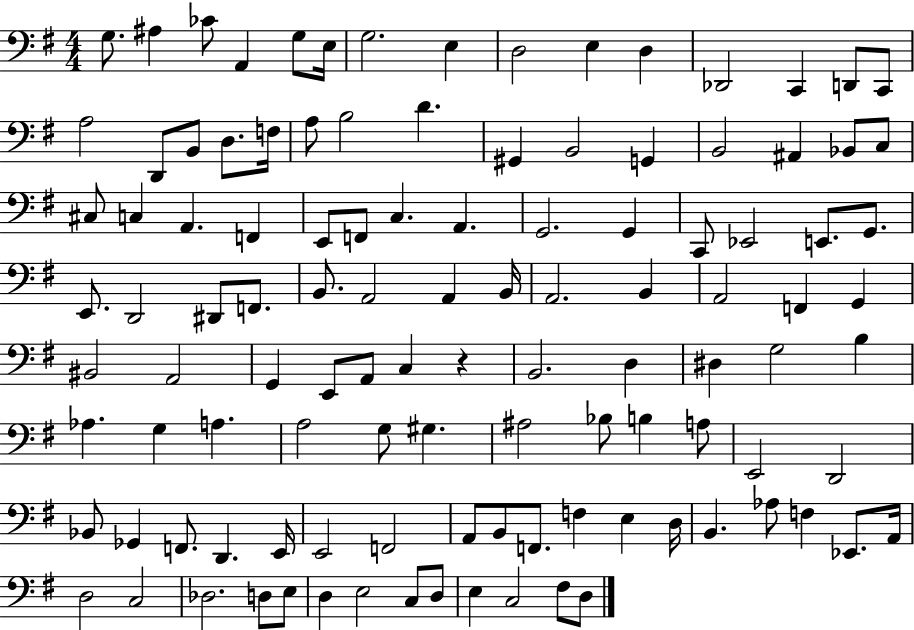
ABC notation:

X:1
T:
M:4/4
L:1/8
K:G clef=bass
G,3/2 ^A,2 _C =A,,2 G, E,/2 | G,6 E,2 | D,4 E,2 D,2 | _D,,4 C,,2 =D,, C,, |
A,4 D,, B,, D,3/2 =F,/2 | A, B,4 D3 | ^G,,2 B,,4 =G,,2 | B,,4 ^A,,2 _B,, C, |
^C, =C,2 A,,3 =F,,2 | E,, =F,, C,3 A,,3 | G,,6 G,,2 | C,, _E,,4 =E,,3/2 G,,3/2 |
E,,3/2 D,,4 ^D,, =F,,3/2 | B,,3/2 A,,4 A,,2 B,,/2 | A,,6 B,,2 | A,,4 =F,,2 G,,2 |
^B,,4 A,,4 | G,,2 E,, A,, C,2 z2 | B,,6 D,2 | ^D,2 G,4 B,2 |
_A,3 G,2 =A,3 | A,4 G, ^G,3 | ^A,4 _B, =B,2 =A, | E,,4 D,,4 |
_B,, _G,,2 =F,,3/2 D,,3 E,,/2 | E,,4 =F,,4 | A,, B,, =F,,3/2 =F,2 E,2 D,/2 | B,,3 _A, =F,2 _E,,3/2 =A,,/2 |
D,4 C,4 | _D,6 =D, E, | D,2 E,4 C, D, | E,2 C,4 F, D, |]